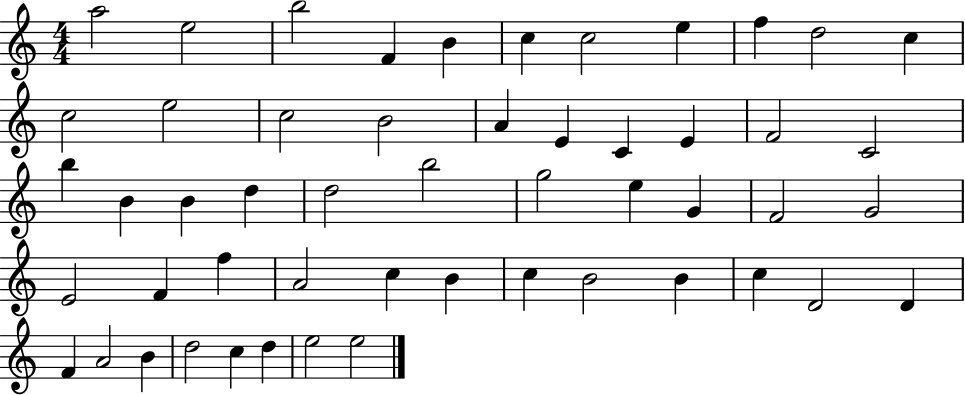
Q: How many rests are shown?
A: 0